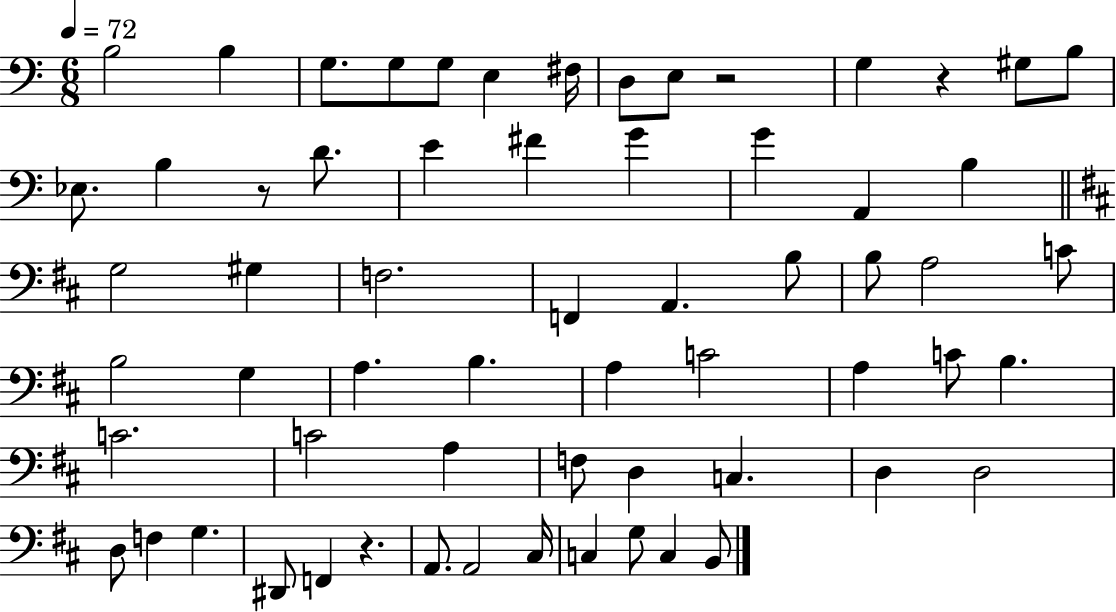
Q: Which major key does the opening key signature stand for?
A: C major